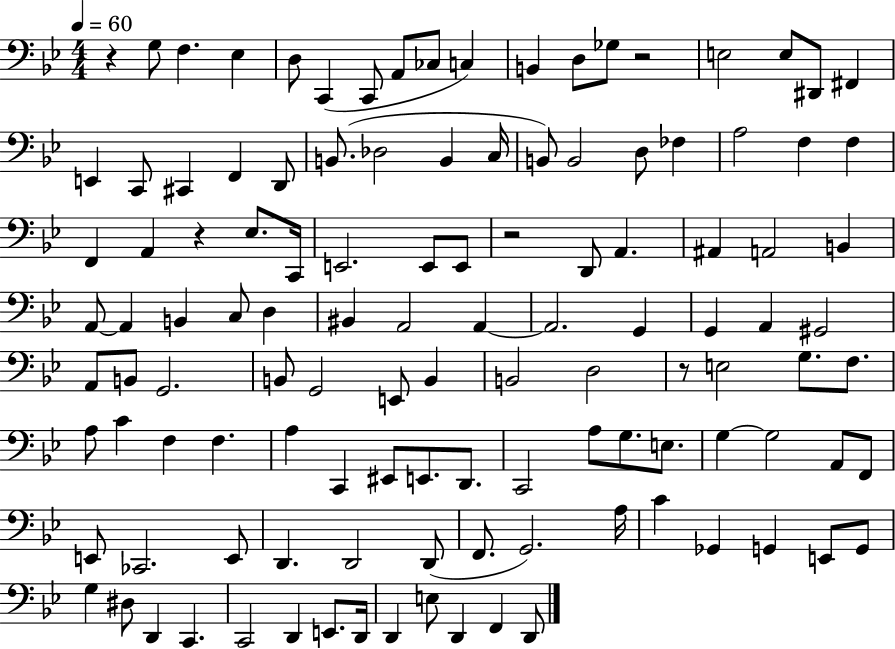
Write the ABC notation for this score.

X:1
T:
M:4/4
L:1/8
Q:1/4=60
K:Bb clef=bass
z2 G, F,3 E,2 | D, (C,,2 C,, A,, _C, =C,2) | =B,,2 D, _G, z4 | =E,4 =E, ^D,, ^F,,2 |
=E,,2 C,, ^C,,2 F,,2 D,, | (=B,,3/2 _D,4 =B,,2 C,/2 | =B,,) =B,,4 D, _F,2 | A,4 F,2 F,2 |
F,,2 A,,2 z2 E,3/2 C,,/2 | =E,,6 =E,, =E,, | z4 D,, A,,3 | ^A,,2 =A,,4 =B,,2 |
A,,- A,,2 =B,,2 C, D,2 | ^B,,2 A,,4 A,,2- | A,,6 G,,2 | G,,2 A,,2 ^G,,4 |
A,, =B,, G,,6 | =B,, G,,4 =E,, =B,,2 | =B,,4 D,4 | z =E,4 G,3/2 F,3/2 |
A, C2 F,2 F,3 | A,2 C,,2 ^E,, =E,,3/2 D,,3/2 | C,,4 A, G,3/2 =E,3/2 | G,2- G,4 A,, F,, |
=E,, _C,,6 =E,, | D,,3 D,,4 (D,, | F,,3/2 G,,6) A,/2 | C2 _G,,2 =G,,2 =E,, =G,, |
G,2 ^D, =D,,2 C,,3 | C,,4 D,,2 =E,,3/2 D,,/2 | D,,2 =E, D,,2 F,,2 D,, |]